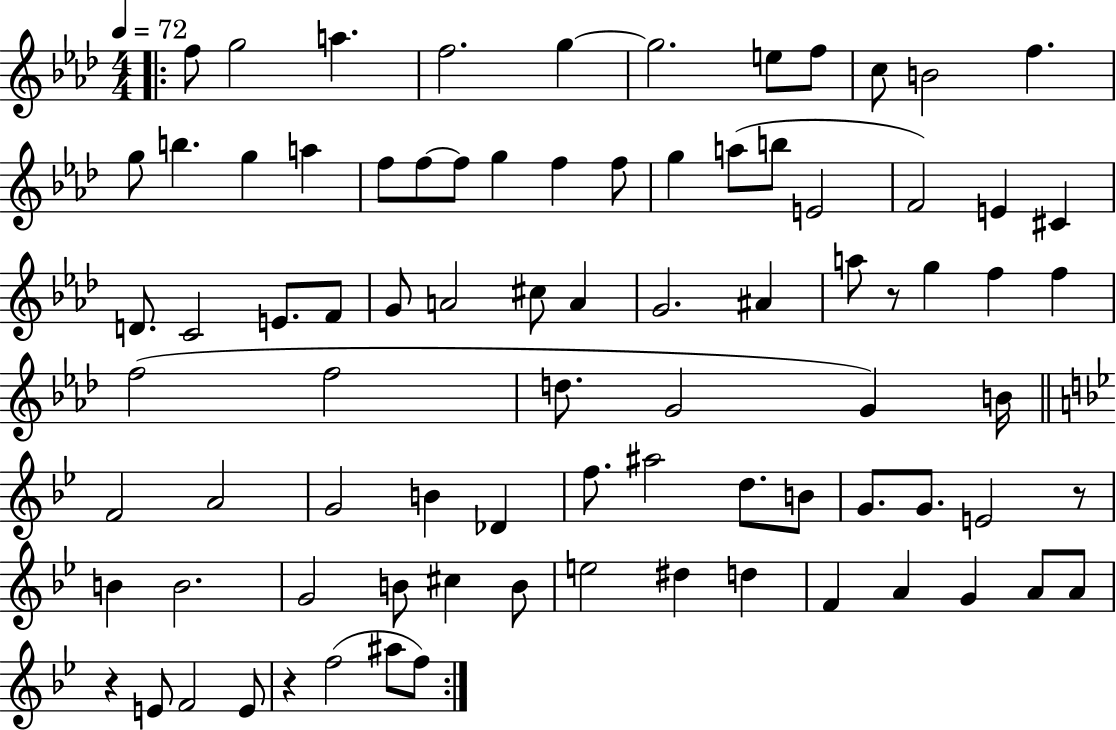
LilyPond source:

{
  \clef treble
  \numericTimeSignature
  \time 4/4
  \key aes \major
  \tempo 4 = 72
  \repeat volta 2 { \bar ".|:" f''8 g''2 a''4. | f''2. g''4~ | g''2. e''8 f''8 | c''8 b'2 f''4. | \break g''8 b''4. g''4 a''4 | f''8 f''8~ f''8 g''4 f''4 f''8 | g''4 a''8( b''8 e'2 | f'2) e'4 cis'4 | \break d'8. c'2 e'8. f'8 | g'8 a'2 cis''8 a'4 | g'2. ais'4 | a''8 r8 g''4 f''4 f''4 | \break f''2( f''2 | d''8. g'2 g'4) b'16 | \bar "||" \break \key bes \major f'2 a'2 | g'2 b'4 des'4 | f''8. ais''2 d''8. b'8 | g'8. g'8. e'2 r8 | \break b'4 b'2. | g'2 b'8 cis''4 b'8 | e''2 dis''4 d''4 | f'4 a'4 g'4 a'8 a'8 | \break r4 e'8 f'2 e'8 | r4 f''2( ais''8 f''8) | }
}